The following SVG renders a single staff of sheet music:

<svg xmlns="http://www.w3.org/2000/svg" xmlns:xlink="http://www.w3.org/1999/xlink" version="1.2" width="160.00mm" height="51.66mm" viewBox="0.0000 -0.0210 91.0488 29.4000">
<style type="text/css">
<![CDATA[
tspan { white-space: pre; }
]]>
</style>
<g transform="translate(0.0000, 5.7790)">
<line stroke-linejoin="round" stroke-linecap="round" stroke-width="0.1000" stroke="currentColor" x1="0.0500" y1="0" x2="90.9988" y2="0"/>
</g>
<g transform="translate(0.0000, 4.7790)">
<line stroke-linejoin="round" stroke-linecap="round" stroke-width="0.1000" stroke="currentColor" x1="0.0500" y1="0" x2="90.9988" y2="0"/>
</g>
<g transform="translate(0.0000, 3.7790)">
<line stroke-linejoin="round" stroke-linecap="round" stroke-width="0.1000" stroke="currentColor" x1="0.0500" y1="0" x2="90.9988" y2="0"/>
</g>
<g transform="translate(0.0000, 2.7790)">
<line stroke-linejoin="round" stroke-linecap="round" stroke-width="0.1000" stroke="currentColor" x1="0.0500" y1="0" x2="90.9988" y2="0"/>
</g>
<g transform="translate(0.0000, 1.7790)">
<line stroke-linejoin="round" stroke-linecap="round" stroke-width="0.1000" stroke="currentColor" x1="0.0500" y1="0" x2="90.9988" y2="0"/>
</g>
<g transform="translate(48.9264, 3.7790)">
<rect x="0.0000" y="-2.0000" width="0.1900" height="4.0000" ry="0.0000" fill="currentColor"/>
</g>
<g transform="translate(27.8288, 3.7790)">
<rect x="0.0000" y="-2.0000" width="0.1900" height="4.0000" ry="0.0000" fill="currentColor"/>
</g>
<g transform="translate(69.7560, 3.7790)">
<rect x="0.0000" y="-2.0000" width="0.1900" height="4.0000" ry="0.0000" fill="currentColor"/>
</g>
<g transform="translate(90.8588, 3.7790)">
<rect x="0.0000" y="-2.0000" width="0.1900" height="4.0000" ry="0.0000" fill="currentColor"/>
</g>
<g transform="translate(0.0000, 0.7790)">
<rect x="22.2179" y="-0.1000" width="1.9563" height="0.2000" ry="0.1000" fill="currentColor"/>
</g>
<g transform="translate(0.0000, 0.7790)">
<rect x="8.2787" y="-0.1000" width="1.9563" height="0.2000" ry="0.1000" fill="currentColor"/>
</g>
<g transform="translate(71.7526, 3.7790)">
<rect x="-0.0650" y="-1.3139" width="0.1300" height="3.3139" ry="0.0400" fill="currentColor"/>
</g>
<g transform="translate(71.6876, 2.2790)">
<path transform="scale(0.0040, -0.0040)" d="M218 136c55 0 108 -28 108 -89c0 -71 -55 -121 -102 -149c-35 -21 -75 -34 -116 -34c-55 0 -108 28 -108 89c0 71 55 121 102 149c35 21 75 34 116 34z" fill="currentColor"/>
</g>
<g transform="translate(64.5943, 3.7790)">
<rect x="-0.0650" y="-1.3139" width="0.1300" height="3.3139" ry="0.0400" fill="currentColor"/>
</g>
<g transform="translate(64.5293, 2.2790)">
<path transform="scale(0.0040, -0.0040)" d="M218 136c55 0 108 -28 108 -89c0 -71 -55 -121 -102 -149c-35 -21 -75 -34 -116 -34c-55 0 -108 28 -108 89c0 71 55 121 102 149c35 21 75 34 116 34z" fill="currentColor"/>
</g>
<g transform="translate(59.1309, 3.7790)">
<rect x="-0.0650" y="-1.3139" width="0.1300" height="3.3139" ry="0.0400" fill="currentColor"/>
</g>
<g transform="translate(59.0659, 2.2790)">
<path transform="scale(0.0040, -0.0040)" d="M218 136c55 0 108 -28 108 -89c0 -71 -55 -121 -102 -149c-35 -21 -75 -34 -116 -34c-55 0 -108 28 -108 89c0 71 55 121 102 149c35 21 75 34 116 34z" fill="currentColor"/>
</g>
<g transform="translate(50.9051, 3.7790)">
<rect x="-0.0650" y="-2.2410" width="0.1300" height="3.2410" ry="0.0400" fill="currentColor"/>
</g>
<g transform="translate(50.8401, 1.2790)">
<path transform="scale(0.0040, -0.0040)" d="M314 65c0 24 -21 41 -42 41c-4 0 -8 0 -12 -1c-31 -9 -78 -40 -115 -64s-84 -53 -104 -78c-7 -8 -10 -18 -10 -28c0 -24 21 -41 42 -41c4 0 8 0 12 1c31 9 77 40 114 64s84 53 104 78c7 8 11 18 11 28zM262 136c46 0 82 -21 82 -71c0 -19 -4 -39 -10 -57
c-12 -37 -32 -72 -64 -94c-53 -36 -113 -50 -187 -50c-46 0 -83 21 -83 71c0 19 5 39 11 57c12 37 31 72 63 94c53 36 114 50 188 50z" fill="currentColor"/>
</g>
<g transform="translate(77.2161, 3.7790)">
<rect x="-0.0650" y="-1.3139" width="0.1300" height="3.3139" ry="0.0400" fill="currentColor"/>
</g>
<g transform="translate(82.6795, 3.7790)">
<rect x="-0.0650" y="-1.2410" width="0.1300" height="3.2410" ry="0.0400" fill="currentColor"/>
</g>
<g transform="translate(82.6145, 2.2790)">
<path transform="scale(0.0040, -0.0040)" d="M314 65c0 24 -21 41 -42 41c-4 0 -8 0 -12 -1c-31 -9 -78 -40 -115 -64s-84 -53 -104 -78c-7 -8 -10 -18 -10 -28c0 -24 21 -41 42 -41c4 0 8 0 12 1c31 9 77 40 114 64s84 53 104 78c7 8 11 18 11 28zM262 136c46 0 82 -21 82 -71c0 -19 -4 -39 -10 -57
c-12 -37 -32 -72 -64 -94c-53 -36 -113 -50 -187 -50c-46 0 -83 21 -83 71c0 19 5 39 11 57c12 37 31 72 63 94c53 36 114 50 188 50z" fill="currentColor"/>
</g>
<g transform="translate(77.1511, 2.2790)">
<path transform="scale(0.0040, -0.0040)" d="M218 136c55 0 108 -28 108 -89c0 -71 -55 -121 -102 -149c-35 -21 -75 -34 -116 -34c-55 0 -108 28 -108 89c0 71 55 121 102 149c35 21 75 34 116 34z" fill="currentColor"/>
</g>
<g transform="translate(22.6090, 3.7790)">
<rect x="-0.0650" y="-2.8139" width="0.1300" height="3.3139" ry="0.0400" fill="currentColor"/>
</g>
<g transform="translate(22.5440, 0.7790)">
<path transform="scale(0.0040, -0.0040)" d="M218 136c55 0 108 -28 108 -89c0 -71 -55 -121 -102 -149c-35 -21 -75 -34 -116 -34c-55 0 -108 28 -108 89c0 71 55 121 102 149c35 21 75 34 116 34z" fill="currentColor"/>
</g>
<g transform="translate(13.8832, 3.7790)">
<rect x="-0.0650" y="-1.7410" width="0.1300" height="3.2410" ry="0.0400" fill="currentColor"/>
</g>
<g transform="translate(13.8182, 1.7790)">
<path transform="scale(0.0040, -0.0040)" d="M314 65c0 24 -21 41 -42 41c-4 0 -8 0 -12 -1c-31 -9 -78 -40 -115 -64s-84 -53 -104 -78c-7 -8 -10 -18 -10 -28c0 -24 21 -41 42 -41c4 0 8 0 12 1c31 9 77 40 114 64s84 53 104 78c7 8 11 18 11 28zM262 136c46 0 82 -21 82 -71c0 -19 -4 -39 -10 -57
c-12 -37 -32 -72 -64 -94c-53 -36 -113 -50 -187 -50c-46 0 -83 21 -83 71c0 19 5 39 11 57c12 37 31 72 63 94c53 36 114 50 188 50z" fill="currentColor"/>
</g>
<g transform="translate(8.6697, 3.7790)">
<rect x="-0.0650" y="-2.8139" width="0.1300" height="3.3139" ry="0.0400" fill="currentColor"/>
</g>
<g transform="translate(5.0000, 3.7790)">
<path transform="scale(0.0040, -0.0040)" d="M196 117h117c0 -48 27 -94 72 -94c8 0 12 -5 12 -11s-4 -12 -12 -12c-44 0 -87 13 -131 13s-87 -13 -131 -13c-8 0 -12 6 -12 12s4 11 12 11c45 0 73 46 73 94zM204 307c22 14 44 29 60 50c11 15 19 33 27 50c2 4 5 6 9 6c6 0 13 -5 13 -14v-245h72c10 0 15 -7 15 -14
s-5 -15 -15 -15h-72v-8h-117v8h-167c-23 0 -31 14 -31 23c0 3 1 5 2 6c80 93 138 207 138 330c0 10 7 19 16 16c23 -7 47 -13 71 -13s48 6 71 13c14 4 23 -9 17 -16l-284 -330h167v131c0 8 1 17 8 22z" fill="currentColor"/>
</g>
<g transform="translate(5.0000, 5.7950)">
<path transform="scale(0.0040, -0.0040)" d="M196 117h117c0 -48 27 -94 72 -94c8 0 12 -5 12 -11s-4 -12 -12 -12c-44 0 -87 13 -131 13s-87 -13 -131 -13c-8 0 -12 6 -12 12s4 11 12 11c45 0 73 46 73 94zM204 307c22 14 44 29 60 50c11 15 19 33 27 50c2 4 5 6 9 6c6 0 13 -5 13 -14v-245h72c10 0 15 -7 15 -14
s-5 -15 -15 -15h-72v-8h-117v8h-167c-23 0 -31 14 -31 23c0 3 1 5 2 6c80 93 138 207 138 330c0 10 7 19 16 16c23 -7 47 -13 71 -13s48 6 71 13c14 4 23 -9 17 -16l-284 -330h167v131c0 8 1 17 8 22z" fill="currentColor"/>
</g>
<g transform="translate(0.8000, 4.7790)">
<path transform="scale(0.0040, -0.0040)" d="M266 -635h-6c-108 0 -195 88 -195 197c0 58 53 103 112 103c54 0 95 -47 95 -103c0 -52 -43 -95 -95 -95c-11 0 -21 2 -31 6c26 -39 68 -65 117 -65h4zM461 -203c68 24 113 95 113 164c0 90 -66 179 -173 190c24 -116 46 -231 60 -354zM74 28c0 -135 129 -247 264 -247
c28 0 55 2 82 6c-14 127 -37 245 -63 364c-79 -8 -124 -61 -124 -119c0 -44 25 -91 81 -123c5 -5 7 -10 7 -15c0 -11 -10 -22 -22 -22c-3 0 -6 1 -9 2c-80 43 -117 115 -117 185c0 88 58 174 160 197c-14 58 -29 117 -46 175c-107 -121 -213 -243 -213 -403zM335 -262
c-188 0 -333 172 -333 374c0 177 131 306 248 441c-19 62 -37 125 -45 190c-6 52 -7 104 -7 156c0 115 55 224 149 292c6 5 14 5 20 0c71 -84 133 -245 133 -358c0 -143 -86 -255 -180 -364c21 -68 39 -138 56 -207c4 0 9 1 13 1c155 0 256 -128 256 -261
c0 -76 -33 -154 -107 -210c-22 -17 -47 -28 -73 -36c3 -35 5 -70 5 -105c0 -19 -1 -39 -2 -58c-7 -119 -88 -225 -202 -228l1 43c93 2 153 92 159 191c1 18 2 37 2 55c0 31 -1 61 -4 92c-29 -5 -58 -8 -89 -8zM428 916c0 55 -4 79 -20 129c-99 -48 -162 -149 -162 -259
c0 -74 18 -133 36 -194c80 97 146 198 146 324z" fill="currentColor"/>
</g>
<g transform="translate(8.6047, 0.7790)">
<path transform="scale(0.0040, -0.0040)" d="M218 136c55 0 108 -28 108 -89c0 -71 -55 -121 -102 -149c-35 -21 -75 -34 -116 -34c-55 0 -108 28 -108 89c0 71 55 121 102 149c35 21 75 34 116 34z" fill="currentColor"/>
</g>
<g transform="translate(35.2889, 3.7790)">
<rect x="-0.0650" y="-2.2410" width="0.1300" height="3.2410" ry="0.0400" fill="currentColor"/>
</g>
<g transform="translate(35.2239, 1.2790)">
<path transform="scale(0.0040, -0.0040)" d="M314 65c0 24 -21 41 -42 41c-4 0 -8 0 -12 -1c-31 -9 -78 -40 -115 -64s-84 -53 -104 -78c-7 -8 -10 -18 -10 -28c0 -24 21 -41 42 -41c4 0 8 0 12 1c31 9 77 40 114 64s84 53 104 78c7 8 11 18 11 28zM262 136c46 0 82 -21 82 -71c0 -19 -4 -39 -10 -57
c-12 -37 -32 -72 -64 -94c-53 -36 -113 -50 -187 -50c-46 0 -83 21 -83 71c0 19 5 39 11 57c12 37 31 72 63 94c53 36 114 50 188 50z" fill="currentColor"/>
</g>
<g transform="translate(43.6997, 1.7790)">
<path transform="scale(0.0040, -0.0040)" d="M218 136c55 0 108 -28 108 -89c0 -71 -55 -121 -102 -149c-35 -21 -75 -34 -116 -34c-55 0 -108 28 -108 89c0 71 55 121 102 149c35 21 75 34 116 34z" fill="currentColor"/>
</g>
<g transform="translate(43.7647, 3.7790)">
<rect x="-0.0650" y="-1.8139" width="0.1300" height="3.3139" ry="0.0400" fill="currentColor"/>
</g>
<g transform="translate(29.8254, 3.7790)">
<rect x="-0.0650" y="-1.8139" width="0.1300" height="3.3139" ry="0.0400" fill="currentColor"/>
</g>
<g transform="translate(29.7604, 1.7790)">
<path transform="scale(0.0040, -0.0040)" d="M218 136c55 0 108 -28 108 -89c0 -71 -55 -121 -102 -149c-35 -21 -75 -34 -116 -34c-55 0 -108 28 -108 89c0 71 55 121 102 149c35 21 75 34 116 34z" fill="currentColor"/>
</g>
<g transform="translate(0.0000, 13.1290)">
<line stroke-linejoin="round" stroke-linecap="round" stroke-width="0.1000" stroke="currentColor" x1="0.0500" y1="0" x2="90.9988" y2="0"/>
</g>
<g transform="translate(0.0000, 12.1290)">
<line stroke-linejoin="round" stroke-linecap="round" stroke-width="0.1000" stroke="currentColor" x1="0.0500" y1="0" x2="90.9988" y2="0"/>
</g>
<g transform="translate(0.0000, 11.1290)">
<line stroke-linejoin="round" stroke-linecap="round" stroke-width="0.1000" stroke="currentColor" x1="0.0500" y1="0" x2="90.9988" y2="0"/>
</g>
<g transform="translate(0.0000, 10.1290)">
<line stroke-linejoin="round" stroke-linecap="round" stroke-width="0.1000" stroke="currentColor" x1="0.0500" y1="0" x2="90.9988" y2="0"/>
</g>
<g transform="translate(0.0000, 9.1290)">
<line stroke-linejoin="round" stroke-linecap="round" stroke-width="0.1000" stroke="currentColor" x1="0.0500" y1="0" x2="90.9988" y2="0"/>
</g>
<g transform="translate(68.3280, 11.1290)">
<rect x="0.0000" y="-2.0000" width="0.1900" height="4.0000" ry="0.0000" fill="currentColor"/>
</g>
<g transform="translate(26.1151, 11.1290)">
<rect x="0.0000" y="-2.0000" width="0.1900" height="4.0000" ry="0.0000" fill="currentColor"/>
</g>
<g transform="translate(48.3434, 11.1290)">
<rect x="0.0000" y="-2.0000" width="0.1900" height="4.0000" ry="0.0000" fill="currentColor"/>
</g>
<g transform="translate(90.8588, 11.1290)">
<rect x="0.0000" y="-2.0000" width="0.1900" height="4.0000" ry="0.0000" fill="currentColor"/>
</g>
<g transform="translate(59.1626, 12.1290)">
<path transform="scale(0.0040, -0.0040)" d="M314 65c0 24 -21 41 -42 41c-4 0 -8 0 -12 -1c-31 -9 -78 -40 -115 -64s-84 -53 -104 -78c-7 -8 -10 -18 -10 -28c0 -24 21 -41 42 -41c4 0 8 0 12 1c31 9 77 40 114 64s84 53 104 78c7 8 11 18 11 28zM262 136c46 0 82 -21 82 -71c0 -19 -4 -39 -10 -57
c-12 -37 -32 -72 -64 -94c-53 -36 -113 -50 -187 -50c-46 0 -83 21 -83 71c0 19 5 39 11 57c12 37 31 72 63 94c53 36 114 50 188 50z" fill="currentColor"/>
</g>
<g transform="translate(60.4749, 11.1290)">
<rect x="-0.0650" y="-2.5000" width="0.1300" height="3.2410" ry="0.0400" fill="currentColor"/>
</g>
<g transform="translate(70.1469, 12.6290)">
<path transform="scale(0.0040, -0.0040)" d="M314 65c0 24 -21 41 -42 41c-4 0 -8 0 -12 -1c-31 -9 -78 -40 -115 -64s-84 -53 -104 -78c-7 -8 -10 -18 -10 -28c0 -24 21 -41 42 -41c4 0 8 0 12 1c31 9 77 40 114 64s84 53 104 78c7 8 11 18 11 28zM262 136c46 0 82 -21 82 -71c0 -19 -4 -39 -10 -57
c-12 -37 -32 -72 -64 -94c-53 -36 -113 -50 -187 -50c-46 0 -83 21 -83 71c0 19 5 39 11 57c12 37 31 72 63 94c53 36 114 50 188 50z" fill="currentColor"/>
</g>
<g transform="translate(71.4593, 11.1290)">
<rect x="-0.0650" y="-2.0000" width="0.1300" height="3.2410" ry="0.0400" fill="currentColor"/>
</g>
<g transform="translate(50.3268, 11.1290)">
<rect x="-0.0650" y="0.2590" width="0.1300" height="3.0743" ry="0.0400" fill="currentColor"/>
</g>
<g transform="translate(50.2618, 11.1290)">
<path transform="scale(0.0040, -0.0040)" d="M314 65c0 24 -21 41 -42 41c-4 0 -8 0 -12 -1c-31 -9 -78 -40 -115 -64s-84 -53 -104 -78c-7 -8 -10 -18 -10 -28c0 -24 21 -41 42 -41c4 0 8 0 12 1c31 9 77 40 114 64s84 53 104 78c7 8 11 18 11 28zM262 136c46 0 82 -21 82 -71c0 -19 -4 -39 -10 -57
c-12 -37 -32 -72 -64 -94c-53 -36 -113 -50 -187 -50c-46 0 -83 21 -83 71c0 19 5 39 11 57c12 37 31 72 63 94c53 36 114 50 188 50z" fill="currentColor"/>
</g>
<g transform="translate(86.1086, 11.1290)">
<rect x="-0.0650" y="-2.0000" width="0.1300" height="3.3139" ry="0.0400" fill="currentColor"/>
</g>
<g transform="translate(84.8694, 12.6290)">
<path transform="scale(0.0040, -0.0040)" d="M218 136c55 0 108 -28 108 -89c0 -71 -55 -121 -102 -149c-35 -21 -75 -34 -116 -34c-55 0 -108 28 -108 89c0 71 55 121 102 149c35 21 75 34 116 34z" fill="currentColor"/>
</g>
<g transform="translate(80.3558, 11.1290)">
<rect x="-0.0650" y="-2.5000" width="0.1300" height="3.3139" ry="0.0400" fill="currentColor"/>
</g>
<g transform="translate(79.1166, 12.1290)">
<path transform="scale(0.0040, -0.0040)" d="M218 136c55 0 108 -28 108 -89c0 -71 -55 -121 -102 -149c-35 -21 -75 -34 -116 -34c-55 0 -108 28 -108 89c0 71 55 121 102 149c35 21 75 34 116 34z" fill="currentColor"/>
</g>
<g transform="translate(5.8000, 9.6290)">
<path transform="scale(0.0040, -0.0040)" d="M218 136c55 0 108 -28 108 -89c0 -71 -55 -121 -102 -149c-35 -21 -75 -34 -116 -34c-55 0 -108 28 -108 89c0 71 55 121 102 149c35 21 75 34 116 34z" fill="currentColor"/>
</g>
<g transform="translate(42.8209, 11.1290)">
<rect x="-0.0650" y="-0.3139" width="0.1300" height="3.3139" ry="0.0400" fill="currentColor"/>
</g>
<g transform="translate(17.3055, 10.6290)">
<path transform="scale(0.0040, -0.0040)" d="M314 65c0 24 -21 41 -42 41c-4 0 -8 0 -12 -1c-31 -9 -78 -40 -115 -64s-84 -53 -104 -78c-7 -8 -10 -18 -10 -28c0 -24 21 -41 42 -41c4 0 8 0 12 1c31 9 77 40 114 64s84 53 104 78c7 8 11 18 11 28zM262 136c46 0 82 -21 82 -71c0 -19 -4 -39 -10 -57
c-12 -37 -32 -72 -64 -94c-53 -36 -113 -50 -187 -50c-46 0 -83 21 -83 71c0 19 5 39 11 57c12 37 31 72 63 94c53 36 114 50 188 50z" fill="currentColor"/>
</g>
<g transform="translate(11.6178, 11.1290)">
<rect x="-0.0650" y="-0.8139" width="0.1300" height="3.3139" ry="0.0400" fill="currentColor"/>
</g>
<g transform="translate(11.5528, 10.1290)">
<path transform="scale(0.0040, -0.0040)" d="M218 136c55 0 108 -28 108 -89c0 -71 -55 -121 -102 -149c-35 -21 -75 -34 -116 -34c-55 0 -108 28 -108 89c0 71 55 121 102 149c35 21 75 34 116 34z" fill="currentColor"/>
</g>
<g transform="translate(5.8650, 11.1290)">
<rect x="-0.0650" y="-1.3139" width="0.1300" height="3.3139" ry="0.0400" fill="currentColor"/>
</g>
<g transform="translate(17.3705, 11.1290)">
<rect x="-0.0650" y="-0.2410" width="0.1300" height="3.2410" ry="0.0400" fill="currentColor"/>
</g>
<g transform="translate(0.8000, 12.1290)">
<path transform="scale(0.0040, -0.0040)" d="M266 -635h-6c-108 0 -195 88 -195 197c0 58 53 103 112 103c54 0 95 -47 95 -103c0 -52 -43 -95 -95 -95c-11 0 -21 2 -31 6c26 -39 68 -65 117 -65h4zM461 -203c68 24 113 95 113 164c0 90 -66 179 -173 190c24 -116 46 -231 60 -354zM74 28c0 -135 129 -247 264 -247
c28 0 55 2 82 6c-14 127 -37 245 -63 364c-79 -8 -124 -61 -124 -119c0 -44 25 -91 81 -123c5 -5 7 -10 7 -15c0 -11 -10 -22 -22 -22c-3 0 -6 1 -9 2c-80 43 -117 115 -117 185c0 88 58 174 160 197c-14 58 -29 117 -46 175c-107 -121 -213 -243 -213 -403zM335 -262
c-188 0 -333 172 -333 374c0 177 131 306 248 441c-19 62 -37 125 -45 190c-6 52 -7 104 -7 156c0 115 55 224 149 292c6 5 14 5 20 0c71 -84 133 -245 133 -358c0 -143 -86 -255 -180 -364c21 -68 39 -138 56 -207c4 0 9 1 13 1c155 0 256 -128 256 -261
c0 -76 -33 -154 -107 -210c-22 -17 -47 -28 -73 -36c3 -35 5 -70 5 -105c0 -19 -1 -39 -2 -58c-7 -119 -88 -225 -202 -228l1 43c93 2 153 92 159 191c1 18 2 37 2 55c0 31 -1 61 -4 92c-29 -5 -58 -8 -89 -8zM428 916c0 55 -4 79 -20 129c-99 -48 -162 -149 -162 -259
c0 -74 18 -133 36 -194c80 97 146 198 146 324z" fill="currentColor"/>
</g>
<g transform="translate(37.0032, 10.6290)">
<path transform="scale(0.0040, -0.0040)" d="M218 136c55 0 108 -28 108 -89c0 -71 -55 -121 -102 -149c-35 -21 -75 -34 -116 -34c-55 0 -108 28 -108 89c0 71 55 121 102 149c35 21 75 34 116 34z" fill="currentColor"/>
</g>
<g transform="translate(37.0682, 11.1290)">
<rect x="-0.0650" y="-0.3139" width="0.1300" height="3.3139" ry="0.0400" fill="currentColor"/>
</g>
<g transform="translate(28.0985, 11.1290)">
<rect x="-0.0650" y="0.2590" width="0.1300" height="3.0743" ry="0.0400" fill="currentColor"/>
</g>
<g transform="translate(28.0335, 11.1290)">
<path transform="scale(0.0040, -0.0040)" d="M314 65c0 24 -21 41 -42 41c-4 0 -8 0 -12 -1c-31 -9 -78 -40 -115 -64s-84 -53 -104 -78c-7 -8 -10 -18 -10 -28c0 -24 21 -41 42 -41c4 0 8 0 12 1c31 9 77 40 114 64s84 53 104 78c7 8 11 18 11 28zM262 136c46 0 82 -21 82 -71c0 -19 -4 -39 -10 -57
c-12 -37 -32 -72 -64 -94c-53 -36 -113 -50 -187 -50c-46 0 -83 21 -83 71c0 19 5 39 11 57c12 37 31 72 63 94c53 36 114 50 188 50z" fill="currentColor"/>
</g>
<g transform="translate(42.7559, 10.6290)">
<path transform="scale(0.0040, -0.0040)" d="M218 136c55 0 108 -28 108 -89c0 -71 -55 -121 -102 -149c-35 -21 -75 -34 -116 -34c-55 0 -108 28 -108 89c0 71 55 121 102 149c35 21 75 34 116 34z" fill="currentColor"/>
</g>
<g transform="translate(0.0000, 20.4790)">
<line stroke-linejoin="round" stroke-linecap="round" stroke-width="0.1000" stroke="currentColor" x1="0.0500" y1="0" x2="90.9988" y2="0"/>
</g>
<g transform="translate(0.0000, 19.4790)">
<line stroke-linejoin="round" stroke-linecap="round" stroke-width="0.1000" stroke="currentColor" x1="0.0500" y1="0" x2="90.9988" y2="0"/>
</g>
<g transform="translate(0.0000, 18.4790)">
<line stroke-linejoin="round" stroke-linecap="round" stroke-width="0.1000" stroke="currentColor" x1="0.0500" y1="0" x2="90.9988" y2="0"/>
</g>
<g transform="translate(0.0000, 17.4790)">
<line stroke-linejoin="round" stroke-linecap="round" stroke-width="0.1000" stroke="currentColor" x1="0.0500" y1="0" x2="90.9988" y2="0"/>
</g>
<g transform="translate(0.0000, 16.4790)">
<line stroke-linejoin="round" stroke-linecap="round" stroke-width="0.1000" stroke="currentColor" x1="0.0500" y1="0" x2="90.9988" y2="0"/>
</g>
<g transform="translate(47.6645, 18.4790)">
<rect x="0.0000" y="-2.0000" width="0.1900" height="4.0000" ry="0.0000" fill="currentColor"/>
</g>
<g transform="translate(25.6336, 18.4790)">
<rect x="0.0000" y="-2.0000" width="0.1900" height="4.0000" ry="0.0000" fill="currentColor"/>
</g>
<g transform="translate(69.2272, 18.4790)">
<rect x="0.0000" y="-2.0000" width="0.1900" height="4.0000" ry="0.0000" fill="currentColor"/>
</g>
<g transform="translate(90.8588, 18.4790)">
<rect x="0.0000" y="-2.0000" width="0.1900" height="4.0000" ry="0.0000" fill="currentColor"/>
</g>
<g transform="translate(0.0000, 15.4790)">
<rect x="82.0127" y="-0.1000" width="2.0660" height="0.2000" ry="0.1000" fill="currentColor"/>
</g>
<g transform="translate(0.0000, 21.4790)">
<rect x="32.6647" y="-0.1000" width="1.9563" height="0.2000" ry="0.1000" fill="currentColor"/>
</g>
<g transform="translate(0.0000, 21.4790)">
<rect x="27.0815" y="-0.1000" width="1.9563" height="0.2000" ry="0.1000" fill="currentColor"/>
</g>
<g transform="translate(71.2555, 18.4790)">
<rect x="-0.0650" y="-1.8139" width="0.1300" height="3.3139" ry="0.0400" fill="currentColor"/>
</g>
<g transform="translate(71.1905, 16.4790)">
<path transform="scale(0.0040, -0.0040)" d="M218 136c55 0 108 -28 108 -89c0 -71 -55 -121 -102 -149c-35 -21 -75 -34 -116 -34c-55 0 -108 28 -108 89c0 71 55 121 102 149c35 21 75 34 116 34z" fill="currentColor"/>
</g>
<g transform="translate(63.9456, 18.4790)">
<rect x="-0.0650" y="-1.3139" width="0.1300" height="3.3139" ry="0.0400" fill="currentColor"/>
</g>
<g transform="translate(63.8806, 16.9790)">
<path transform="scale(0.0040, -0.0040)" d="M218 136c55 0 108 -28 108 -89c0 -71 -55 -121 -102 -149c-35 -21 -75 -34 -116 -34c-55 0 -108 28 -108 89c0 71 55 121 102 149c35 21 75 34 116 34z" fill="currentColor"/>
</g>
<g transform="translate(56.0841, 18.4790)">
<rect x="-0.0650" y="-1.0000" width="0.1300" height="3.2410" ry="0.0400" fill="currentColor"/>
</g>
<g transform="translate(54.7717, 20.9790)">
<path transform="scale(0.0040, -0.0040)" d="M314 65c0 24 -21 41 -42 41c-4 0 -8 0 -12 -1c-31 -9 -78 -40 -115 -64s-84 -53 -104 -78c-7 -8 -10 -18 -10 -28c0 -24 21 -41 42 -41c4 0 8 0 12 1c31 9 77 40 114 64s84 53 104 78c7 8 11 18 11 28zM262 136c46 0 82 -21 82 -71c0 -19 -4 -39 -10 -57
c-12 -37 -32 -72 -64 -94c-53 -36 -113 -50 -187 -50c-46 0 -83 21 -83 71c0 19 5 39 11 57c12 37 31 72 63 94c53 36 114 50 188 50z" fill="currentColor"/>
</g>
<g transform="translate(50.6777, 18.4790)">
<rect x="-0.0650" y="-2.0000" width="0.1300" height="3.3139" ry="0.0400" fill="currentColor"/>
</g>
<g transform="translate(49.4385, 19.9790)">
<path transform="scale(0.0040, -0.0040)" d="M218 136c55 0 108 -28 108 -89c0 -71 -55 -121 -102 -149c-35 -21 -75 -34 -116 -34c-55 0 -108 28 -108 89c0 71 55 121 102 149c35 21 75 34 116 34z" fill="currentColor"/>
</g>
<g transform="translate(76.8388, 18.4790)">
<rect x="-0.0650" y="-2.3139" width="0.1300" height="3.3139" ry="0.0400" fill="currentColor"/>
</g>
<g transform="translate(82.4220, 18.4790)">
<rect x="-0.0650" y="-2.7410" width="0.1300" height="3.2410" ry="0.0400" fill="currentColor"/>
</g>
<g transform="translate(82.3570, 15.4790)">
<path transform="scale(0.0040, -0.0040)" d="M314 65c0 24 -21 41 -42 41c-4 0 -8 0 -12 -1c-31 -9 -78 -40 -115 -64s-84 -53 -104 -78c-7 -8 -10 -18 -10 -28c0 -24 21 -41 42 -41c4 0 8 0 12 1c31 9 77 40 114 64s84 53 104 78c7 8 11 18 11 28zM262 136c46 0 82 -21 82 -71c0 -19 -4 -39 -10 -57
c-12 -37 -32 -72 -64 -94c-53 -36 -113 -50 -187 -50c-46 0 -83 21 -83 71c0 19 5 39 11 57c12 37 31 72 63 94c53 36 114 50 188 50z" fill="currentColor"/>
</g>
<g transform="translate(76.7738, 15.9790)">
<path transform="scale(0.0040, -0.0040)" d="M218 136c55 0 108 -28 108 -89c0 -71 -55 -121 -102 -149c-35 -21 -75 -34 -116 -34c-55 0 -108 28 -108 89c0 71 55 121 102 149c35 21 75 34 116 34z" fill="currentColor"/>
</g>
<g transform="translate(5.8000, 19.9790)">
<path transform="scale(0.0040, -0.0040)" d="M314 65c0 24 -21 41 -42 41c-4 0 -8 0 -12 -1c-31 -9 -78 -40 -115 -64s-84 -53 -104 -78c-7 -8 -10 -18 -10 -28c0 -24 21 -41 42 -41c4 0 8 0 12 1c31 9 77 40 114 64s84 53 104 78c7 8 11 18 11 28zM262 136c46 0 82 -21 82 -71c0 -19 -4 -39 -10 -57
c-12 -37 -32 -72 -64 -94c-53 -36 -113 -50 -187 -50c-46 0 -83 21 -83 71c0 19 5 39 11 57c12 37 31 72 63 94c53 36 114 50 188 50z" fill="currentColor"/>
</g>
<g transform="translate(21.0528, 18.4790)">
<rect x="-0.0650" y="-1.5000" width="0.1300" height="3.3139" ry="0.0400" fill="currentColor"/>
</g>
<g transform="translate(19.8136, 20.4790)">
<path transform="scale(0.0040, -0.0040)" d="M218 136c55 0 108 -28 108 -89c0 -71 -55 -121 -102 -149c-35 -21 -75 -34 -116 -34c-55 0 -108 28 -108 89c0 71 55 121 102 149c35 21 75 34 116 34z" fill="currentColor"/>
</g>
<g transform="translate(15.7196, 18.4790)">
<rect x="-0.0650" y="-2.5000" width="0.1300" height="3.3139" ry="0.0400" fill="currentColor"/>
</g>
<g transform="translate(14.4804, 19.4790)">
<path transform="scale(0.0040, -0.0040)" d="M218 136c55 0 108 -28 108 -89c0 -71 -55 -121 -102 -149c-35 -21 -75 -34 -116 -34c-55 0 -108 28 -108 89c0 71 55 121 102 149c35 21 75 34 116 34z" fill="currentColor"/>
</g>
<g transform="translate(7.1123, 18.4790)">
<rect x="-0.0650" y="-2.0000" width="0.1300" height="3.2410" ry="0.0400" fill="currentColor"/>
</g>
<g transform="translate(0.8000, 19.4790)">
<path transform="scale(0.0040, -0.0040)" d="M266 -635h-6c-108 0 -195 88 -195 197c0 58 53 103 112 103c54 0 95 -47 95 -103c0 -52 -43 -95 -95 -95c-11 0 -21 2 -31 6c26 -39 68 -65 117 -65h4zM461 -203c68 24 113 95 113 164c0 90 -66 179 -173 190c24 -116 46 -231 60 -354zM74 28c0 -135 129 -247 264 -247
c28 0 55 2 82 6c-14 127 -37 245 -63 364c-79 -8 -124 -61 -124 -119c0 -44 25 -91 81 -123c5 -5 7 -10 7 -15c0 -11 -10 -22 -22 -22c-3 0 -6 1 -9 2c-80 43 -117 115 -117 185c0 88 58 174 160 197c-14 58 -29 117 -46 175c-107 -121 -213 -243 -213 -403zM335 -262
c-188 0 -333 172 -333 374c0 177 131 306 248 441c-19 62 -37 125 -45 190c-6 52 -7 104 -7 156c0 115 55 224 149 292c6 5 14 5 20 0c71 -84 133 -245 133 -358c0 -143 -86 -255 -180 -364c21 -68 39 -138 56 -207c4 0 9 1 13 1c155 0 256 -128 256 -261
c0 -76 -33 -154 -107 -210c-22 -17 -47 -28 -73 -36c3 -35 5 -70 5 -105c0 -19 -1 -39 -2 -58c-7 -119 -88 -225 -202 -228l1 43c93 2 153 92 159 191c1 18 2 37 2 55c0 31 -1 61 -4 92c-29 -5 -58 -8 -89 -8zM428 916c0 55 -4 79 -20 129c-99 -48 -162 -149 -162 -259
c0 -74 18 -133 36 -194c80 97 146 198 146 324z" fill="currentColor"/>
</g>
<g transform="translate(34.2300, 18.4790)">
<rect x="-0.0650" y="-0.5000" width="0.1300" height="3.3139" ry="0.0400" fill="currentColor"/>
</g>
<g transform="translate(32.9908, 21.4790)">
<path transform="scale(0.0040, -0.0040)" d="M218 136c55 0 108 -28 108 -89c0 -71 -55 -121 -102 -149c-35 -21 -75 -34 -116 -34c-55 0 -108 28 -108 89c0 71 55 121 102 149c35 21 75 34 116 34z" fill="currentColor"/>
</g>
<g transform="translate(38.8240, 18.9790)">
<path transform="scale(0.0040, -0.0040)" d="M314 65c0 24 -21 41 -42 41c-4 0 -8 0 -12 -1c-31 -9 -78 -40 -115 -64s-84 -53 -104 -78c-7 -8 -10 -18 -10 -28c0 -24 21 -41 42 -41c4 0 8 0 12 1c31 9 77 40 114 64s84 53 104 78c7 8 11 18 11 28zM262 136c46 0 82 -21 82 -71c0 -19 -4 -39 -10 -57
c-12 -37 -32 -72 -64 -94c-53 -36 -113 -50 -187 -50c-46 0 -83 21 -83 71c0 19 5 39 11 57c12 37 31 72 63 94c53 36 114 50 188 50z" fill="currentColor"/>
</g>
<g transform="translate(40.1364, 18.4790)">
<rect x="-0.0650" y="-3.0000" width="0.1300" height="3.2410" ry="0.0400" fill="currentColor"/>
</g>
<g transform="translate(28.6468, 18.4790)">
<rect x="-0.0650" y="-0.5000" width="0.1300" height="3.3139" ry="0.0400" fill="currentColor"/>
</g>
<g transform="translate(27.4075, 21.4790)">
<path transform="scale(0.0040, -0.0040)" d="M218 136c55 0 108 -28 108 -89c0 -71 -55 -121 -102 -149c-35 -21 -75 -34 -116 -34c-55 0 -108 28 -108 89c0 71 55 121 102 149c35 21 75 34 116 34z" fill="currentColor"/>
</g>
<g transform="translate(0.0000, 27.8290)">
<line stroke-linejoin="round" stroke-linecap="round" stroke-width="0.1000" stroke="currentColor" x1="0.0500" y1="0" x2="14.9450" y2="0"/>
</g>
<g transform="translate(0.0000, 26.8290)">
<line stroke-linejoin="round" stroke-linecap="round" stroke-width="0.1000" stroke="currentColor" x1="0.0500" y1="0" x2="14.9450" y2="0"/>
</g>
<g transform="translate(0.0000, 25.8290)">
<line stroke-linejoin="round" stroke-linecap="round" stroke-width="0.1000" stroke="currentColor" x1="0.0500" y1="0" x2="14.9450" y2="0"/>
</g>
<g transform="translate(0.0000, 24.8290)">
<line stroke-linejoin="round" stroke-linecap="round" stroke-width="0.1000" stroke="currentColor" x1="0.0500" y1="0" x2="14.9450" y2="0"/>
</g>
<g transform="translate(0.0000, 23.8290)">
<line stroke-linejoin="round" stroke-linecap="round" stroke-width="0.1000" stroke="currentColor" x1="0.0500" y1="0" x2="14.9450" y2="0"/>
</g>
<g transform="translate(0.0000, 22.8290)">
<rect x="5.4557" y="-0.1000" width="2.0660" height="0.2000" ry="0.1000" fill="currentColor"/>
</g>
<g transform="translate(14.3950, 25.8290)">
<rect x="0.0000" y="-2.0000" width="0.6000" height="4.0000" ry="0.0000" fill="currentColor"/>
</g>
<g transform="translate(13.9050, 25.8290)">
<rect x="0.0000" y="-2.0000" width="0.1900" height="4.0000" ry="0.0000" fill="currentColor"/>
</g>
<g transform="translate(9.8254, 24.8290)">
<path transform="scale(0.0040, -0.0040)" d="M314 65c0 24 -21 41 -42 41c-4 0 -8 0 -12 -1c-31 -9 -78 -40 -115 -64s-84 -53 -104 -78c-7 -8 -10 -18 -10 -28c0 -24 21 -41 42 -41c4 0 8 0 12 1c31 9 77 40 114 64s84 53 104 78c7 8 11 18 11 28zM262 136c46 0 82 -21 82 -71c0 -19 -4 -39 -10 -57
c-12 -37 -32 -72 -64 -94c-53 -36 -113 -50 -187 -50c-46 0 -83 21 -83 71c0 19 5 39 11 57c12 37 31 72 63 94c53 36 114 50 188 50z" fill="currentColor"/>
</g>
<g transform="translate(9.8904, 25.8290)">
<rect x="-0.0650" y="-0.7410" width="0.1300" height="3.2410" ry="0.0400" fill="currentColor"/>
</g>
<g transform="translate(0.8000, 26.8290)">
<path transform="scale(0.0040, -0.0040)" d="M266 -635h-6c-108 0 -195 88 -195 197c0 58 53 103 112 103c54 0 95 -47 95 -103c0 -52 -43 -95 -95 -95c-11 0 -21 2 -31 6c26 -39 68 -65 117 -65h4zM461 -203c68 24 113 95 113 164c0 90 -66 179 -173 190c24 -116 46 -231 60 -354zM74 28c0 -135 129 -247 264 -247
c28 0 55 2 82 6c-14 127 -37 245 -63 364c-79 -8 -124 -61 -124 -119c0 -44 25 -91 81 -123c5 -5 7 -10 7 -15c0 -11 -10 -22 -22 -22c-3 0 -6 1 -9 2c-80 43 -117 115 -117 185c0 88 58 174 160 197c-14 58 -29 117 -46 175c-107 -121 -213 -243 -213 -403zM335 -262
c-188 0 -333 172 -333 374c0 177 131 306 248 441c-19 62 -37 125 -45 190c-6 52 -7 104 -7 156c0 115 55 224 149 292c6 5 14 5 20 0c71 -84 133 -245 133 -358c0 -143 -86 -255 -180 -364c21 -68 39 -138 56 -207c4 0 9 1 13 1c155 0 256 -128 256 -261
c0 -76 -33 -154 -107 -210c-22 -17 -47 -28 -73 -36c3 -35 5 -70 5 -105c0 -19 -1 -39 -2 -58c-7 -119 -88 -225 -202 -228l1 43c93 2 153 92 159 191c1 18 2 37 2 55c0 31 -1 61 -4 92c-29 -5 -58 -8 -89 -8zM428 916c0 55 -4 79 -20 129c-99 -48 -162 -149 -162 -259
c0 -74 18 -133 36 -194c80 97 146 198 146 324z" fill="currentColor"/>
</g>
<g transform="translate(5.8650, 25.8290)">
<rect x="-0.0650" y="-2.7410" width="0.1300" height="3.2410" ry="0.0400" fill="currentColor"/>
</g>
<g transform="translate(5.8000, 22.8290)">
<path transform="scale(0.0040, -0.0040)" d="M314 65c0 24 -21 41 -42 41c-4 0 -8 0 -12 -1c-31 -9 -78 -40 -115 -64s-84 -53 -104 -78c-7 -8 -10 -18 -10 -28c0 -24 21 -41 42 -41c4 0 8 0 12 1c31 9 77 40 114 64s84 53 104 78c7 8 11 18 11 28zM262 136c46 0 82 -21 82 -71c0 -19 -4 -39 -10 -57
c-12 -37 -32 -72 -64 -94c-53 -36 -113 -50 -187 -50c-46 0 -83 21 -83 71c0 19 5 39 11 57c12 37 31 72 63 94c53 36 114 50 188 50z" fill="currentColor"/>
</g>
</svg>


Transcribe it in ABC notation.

X:1
T:
M:4/4
L:1/8
K:C
a2 f4 a2 | f2 g4 f2 | g4 e2 e2 | e2 e2 e4 |
e2 d2 c4 | B4 c2 c2 | B4 G4 | F4 G2 F2 |
F4 G2 E2 | C2 C2 A4 | F2 D4 e2 | f2 g2 a4 |
a4 d4 |]